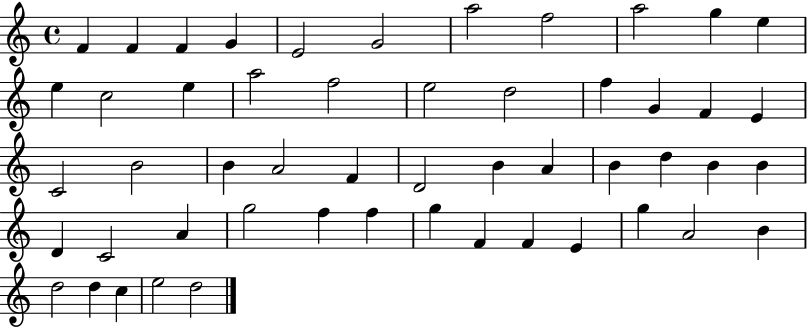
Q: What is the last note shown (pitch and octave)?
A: D5